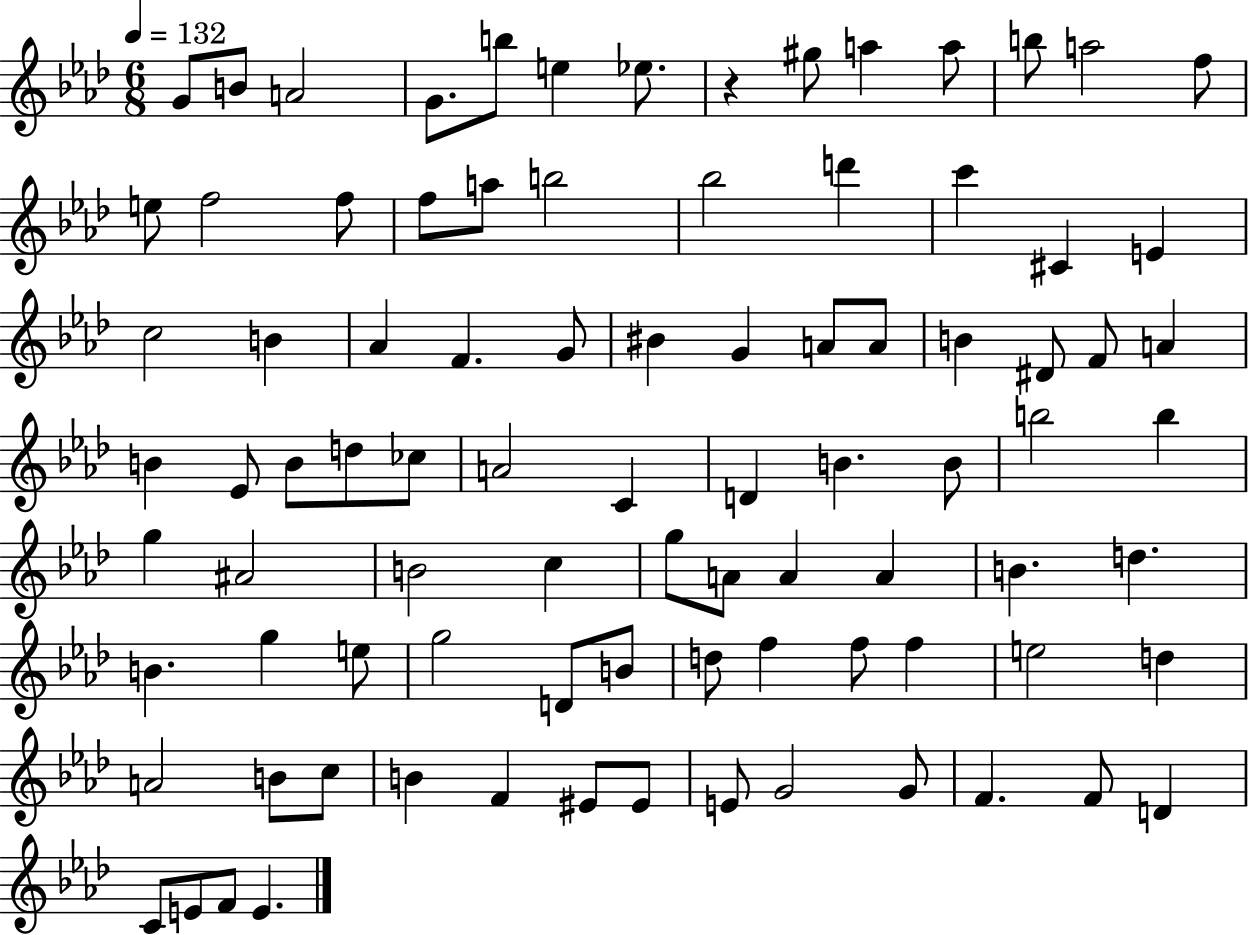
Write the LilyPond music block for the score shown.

{
  \clef treble
  \numericTimeSignature
  \time 6/8
  \key aes \major
  \tempo 4 = 132
  g'8 b'8 a'2 | g'8. b''8 e''4 ees''8. | r4 gis''8 a''4 a''8 | b''8 a''2 f''8 | \break e''8 f''2 f''8 | f''8 a''8 b''2 | bes''2 d'''4 | c'''4 cis'4 e'4 | \break c''2 b'4 | aes'4 f'4. g'8 | bis'4 g'4 a'8 a'8 | b'4 dis'8 f'8 a'4 | \break b'4 ees'8 b'8 d''8 ces''8 | a'2 c'4 | d'4 b'4. b'8 | b''2 b''4 | \break g''4 ais'2 | b'2 c''4 | g''8 a'8 a'4 a'4 | b'4. d''4. | \break b'4. g''4 e''8 | g''2 d'8 b'8 | d''8 f''4 f''8 f''4 | e''2 d''4 | \break a'2 b'8 c''8 | b'4 f'4 eis'8 eis'8 | e'8 g'2 g'8 | f'4. f'8 d'4 | \break c'8 e'8 f'8 e'4. | \bar "|."
}